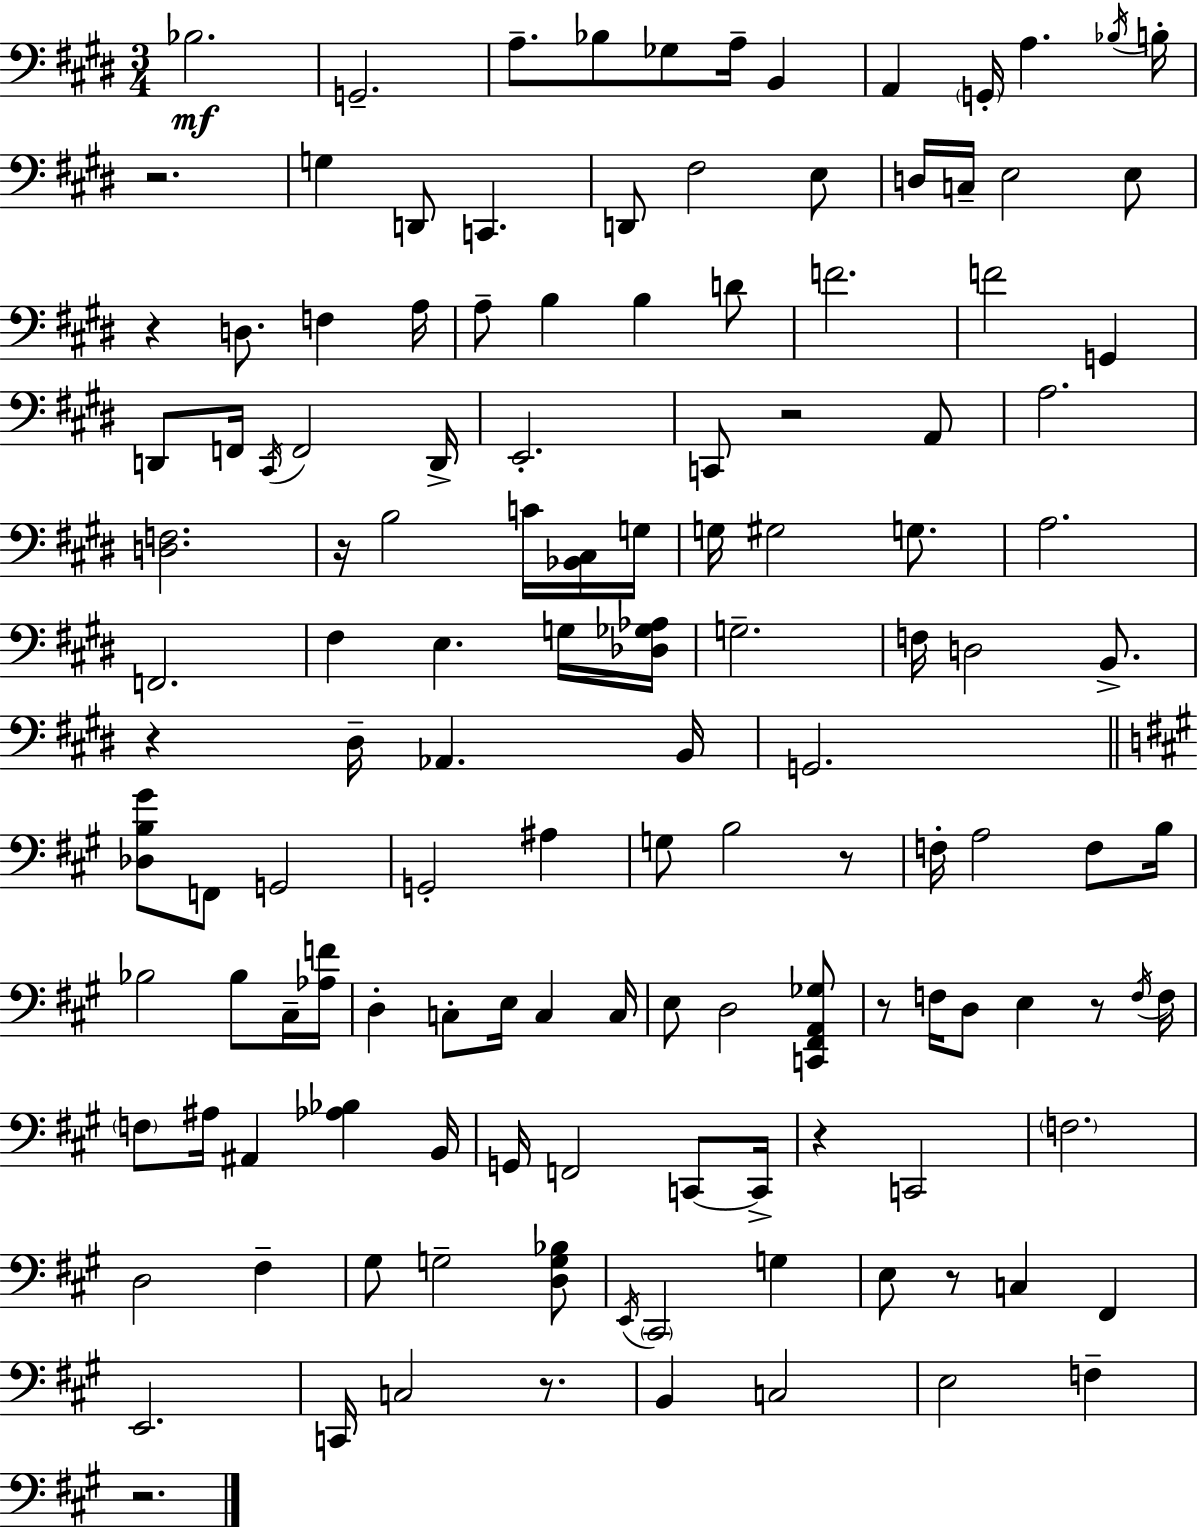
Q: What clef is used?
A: bass